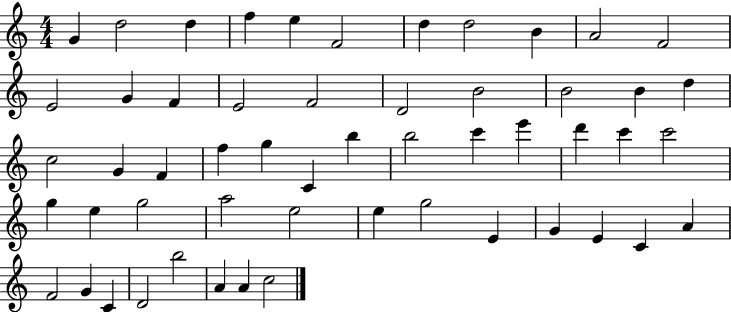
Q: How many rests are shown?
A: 0